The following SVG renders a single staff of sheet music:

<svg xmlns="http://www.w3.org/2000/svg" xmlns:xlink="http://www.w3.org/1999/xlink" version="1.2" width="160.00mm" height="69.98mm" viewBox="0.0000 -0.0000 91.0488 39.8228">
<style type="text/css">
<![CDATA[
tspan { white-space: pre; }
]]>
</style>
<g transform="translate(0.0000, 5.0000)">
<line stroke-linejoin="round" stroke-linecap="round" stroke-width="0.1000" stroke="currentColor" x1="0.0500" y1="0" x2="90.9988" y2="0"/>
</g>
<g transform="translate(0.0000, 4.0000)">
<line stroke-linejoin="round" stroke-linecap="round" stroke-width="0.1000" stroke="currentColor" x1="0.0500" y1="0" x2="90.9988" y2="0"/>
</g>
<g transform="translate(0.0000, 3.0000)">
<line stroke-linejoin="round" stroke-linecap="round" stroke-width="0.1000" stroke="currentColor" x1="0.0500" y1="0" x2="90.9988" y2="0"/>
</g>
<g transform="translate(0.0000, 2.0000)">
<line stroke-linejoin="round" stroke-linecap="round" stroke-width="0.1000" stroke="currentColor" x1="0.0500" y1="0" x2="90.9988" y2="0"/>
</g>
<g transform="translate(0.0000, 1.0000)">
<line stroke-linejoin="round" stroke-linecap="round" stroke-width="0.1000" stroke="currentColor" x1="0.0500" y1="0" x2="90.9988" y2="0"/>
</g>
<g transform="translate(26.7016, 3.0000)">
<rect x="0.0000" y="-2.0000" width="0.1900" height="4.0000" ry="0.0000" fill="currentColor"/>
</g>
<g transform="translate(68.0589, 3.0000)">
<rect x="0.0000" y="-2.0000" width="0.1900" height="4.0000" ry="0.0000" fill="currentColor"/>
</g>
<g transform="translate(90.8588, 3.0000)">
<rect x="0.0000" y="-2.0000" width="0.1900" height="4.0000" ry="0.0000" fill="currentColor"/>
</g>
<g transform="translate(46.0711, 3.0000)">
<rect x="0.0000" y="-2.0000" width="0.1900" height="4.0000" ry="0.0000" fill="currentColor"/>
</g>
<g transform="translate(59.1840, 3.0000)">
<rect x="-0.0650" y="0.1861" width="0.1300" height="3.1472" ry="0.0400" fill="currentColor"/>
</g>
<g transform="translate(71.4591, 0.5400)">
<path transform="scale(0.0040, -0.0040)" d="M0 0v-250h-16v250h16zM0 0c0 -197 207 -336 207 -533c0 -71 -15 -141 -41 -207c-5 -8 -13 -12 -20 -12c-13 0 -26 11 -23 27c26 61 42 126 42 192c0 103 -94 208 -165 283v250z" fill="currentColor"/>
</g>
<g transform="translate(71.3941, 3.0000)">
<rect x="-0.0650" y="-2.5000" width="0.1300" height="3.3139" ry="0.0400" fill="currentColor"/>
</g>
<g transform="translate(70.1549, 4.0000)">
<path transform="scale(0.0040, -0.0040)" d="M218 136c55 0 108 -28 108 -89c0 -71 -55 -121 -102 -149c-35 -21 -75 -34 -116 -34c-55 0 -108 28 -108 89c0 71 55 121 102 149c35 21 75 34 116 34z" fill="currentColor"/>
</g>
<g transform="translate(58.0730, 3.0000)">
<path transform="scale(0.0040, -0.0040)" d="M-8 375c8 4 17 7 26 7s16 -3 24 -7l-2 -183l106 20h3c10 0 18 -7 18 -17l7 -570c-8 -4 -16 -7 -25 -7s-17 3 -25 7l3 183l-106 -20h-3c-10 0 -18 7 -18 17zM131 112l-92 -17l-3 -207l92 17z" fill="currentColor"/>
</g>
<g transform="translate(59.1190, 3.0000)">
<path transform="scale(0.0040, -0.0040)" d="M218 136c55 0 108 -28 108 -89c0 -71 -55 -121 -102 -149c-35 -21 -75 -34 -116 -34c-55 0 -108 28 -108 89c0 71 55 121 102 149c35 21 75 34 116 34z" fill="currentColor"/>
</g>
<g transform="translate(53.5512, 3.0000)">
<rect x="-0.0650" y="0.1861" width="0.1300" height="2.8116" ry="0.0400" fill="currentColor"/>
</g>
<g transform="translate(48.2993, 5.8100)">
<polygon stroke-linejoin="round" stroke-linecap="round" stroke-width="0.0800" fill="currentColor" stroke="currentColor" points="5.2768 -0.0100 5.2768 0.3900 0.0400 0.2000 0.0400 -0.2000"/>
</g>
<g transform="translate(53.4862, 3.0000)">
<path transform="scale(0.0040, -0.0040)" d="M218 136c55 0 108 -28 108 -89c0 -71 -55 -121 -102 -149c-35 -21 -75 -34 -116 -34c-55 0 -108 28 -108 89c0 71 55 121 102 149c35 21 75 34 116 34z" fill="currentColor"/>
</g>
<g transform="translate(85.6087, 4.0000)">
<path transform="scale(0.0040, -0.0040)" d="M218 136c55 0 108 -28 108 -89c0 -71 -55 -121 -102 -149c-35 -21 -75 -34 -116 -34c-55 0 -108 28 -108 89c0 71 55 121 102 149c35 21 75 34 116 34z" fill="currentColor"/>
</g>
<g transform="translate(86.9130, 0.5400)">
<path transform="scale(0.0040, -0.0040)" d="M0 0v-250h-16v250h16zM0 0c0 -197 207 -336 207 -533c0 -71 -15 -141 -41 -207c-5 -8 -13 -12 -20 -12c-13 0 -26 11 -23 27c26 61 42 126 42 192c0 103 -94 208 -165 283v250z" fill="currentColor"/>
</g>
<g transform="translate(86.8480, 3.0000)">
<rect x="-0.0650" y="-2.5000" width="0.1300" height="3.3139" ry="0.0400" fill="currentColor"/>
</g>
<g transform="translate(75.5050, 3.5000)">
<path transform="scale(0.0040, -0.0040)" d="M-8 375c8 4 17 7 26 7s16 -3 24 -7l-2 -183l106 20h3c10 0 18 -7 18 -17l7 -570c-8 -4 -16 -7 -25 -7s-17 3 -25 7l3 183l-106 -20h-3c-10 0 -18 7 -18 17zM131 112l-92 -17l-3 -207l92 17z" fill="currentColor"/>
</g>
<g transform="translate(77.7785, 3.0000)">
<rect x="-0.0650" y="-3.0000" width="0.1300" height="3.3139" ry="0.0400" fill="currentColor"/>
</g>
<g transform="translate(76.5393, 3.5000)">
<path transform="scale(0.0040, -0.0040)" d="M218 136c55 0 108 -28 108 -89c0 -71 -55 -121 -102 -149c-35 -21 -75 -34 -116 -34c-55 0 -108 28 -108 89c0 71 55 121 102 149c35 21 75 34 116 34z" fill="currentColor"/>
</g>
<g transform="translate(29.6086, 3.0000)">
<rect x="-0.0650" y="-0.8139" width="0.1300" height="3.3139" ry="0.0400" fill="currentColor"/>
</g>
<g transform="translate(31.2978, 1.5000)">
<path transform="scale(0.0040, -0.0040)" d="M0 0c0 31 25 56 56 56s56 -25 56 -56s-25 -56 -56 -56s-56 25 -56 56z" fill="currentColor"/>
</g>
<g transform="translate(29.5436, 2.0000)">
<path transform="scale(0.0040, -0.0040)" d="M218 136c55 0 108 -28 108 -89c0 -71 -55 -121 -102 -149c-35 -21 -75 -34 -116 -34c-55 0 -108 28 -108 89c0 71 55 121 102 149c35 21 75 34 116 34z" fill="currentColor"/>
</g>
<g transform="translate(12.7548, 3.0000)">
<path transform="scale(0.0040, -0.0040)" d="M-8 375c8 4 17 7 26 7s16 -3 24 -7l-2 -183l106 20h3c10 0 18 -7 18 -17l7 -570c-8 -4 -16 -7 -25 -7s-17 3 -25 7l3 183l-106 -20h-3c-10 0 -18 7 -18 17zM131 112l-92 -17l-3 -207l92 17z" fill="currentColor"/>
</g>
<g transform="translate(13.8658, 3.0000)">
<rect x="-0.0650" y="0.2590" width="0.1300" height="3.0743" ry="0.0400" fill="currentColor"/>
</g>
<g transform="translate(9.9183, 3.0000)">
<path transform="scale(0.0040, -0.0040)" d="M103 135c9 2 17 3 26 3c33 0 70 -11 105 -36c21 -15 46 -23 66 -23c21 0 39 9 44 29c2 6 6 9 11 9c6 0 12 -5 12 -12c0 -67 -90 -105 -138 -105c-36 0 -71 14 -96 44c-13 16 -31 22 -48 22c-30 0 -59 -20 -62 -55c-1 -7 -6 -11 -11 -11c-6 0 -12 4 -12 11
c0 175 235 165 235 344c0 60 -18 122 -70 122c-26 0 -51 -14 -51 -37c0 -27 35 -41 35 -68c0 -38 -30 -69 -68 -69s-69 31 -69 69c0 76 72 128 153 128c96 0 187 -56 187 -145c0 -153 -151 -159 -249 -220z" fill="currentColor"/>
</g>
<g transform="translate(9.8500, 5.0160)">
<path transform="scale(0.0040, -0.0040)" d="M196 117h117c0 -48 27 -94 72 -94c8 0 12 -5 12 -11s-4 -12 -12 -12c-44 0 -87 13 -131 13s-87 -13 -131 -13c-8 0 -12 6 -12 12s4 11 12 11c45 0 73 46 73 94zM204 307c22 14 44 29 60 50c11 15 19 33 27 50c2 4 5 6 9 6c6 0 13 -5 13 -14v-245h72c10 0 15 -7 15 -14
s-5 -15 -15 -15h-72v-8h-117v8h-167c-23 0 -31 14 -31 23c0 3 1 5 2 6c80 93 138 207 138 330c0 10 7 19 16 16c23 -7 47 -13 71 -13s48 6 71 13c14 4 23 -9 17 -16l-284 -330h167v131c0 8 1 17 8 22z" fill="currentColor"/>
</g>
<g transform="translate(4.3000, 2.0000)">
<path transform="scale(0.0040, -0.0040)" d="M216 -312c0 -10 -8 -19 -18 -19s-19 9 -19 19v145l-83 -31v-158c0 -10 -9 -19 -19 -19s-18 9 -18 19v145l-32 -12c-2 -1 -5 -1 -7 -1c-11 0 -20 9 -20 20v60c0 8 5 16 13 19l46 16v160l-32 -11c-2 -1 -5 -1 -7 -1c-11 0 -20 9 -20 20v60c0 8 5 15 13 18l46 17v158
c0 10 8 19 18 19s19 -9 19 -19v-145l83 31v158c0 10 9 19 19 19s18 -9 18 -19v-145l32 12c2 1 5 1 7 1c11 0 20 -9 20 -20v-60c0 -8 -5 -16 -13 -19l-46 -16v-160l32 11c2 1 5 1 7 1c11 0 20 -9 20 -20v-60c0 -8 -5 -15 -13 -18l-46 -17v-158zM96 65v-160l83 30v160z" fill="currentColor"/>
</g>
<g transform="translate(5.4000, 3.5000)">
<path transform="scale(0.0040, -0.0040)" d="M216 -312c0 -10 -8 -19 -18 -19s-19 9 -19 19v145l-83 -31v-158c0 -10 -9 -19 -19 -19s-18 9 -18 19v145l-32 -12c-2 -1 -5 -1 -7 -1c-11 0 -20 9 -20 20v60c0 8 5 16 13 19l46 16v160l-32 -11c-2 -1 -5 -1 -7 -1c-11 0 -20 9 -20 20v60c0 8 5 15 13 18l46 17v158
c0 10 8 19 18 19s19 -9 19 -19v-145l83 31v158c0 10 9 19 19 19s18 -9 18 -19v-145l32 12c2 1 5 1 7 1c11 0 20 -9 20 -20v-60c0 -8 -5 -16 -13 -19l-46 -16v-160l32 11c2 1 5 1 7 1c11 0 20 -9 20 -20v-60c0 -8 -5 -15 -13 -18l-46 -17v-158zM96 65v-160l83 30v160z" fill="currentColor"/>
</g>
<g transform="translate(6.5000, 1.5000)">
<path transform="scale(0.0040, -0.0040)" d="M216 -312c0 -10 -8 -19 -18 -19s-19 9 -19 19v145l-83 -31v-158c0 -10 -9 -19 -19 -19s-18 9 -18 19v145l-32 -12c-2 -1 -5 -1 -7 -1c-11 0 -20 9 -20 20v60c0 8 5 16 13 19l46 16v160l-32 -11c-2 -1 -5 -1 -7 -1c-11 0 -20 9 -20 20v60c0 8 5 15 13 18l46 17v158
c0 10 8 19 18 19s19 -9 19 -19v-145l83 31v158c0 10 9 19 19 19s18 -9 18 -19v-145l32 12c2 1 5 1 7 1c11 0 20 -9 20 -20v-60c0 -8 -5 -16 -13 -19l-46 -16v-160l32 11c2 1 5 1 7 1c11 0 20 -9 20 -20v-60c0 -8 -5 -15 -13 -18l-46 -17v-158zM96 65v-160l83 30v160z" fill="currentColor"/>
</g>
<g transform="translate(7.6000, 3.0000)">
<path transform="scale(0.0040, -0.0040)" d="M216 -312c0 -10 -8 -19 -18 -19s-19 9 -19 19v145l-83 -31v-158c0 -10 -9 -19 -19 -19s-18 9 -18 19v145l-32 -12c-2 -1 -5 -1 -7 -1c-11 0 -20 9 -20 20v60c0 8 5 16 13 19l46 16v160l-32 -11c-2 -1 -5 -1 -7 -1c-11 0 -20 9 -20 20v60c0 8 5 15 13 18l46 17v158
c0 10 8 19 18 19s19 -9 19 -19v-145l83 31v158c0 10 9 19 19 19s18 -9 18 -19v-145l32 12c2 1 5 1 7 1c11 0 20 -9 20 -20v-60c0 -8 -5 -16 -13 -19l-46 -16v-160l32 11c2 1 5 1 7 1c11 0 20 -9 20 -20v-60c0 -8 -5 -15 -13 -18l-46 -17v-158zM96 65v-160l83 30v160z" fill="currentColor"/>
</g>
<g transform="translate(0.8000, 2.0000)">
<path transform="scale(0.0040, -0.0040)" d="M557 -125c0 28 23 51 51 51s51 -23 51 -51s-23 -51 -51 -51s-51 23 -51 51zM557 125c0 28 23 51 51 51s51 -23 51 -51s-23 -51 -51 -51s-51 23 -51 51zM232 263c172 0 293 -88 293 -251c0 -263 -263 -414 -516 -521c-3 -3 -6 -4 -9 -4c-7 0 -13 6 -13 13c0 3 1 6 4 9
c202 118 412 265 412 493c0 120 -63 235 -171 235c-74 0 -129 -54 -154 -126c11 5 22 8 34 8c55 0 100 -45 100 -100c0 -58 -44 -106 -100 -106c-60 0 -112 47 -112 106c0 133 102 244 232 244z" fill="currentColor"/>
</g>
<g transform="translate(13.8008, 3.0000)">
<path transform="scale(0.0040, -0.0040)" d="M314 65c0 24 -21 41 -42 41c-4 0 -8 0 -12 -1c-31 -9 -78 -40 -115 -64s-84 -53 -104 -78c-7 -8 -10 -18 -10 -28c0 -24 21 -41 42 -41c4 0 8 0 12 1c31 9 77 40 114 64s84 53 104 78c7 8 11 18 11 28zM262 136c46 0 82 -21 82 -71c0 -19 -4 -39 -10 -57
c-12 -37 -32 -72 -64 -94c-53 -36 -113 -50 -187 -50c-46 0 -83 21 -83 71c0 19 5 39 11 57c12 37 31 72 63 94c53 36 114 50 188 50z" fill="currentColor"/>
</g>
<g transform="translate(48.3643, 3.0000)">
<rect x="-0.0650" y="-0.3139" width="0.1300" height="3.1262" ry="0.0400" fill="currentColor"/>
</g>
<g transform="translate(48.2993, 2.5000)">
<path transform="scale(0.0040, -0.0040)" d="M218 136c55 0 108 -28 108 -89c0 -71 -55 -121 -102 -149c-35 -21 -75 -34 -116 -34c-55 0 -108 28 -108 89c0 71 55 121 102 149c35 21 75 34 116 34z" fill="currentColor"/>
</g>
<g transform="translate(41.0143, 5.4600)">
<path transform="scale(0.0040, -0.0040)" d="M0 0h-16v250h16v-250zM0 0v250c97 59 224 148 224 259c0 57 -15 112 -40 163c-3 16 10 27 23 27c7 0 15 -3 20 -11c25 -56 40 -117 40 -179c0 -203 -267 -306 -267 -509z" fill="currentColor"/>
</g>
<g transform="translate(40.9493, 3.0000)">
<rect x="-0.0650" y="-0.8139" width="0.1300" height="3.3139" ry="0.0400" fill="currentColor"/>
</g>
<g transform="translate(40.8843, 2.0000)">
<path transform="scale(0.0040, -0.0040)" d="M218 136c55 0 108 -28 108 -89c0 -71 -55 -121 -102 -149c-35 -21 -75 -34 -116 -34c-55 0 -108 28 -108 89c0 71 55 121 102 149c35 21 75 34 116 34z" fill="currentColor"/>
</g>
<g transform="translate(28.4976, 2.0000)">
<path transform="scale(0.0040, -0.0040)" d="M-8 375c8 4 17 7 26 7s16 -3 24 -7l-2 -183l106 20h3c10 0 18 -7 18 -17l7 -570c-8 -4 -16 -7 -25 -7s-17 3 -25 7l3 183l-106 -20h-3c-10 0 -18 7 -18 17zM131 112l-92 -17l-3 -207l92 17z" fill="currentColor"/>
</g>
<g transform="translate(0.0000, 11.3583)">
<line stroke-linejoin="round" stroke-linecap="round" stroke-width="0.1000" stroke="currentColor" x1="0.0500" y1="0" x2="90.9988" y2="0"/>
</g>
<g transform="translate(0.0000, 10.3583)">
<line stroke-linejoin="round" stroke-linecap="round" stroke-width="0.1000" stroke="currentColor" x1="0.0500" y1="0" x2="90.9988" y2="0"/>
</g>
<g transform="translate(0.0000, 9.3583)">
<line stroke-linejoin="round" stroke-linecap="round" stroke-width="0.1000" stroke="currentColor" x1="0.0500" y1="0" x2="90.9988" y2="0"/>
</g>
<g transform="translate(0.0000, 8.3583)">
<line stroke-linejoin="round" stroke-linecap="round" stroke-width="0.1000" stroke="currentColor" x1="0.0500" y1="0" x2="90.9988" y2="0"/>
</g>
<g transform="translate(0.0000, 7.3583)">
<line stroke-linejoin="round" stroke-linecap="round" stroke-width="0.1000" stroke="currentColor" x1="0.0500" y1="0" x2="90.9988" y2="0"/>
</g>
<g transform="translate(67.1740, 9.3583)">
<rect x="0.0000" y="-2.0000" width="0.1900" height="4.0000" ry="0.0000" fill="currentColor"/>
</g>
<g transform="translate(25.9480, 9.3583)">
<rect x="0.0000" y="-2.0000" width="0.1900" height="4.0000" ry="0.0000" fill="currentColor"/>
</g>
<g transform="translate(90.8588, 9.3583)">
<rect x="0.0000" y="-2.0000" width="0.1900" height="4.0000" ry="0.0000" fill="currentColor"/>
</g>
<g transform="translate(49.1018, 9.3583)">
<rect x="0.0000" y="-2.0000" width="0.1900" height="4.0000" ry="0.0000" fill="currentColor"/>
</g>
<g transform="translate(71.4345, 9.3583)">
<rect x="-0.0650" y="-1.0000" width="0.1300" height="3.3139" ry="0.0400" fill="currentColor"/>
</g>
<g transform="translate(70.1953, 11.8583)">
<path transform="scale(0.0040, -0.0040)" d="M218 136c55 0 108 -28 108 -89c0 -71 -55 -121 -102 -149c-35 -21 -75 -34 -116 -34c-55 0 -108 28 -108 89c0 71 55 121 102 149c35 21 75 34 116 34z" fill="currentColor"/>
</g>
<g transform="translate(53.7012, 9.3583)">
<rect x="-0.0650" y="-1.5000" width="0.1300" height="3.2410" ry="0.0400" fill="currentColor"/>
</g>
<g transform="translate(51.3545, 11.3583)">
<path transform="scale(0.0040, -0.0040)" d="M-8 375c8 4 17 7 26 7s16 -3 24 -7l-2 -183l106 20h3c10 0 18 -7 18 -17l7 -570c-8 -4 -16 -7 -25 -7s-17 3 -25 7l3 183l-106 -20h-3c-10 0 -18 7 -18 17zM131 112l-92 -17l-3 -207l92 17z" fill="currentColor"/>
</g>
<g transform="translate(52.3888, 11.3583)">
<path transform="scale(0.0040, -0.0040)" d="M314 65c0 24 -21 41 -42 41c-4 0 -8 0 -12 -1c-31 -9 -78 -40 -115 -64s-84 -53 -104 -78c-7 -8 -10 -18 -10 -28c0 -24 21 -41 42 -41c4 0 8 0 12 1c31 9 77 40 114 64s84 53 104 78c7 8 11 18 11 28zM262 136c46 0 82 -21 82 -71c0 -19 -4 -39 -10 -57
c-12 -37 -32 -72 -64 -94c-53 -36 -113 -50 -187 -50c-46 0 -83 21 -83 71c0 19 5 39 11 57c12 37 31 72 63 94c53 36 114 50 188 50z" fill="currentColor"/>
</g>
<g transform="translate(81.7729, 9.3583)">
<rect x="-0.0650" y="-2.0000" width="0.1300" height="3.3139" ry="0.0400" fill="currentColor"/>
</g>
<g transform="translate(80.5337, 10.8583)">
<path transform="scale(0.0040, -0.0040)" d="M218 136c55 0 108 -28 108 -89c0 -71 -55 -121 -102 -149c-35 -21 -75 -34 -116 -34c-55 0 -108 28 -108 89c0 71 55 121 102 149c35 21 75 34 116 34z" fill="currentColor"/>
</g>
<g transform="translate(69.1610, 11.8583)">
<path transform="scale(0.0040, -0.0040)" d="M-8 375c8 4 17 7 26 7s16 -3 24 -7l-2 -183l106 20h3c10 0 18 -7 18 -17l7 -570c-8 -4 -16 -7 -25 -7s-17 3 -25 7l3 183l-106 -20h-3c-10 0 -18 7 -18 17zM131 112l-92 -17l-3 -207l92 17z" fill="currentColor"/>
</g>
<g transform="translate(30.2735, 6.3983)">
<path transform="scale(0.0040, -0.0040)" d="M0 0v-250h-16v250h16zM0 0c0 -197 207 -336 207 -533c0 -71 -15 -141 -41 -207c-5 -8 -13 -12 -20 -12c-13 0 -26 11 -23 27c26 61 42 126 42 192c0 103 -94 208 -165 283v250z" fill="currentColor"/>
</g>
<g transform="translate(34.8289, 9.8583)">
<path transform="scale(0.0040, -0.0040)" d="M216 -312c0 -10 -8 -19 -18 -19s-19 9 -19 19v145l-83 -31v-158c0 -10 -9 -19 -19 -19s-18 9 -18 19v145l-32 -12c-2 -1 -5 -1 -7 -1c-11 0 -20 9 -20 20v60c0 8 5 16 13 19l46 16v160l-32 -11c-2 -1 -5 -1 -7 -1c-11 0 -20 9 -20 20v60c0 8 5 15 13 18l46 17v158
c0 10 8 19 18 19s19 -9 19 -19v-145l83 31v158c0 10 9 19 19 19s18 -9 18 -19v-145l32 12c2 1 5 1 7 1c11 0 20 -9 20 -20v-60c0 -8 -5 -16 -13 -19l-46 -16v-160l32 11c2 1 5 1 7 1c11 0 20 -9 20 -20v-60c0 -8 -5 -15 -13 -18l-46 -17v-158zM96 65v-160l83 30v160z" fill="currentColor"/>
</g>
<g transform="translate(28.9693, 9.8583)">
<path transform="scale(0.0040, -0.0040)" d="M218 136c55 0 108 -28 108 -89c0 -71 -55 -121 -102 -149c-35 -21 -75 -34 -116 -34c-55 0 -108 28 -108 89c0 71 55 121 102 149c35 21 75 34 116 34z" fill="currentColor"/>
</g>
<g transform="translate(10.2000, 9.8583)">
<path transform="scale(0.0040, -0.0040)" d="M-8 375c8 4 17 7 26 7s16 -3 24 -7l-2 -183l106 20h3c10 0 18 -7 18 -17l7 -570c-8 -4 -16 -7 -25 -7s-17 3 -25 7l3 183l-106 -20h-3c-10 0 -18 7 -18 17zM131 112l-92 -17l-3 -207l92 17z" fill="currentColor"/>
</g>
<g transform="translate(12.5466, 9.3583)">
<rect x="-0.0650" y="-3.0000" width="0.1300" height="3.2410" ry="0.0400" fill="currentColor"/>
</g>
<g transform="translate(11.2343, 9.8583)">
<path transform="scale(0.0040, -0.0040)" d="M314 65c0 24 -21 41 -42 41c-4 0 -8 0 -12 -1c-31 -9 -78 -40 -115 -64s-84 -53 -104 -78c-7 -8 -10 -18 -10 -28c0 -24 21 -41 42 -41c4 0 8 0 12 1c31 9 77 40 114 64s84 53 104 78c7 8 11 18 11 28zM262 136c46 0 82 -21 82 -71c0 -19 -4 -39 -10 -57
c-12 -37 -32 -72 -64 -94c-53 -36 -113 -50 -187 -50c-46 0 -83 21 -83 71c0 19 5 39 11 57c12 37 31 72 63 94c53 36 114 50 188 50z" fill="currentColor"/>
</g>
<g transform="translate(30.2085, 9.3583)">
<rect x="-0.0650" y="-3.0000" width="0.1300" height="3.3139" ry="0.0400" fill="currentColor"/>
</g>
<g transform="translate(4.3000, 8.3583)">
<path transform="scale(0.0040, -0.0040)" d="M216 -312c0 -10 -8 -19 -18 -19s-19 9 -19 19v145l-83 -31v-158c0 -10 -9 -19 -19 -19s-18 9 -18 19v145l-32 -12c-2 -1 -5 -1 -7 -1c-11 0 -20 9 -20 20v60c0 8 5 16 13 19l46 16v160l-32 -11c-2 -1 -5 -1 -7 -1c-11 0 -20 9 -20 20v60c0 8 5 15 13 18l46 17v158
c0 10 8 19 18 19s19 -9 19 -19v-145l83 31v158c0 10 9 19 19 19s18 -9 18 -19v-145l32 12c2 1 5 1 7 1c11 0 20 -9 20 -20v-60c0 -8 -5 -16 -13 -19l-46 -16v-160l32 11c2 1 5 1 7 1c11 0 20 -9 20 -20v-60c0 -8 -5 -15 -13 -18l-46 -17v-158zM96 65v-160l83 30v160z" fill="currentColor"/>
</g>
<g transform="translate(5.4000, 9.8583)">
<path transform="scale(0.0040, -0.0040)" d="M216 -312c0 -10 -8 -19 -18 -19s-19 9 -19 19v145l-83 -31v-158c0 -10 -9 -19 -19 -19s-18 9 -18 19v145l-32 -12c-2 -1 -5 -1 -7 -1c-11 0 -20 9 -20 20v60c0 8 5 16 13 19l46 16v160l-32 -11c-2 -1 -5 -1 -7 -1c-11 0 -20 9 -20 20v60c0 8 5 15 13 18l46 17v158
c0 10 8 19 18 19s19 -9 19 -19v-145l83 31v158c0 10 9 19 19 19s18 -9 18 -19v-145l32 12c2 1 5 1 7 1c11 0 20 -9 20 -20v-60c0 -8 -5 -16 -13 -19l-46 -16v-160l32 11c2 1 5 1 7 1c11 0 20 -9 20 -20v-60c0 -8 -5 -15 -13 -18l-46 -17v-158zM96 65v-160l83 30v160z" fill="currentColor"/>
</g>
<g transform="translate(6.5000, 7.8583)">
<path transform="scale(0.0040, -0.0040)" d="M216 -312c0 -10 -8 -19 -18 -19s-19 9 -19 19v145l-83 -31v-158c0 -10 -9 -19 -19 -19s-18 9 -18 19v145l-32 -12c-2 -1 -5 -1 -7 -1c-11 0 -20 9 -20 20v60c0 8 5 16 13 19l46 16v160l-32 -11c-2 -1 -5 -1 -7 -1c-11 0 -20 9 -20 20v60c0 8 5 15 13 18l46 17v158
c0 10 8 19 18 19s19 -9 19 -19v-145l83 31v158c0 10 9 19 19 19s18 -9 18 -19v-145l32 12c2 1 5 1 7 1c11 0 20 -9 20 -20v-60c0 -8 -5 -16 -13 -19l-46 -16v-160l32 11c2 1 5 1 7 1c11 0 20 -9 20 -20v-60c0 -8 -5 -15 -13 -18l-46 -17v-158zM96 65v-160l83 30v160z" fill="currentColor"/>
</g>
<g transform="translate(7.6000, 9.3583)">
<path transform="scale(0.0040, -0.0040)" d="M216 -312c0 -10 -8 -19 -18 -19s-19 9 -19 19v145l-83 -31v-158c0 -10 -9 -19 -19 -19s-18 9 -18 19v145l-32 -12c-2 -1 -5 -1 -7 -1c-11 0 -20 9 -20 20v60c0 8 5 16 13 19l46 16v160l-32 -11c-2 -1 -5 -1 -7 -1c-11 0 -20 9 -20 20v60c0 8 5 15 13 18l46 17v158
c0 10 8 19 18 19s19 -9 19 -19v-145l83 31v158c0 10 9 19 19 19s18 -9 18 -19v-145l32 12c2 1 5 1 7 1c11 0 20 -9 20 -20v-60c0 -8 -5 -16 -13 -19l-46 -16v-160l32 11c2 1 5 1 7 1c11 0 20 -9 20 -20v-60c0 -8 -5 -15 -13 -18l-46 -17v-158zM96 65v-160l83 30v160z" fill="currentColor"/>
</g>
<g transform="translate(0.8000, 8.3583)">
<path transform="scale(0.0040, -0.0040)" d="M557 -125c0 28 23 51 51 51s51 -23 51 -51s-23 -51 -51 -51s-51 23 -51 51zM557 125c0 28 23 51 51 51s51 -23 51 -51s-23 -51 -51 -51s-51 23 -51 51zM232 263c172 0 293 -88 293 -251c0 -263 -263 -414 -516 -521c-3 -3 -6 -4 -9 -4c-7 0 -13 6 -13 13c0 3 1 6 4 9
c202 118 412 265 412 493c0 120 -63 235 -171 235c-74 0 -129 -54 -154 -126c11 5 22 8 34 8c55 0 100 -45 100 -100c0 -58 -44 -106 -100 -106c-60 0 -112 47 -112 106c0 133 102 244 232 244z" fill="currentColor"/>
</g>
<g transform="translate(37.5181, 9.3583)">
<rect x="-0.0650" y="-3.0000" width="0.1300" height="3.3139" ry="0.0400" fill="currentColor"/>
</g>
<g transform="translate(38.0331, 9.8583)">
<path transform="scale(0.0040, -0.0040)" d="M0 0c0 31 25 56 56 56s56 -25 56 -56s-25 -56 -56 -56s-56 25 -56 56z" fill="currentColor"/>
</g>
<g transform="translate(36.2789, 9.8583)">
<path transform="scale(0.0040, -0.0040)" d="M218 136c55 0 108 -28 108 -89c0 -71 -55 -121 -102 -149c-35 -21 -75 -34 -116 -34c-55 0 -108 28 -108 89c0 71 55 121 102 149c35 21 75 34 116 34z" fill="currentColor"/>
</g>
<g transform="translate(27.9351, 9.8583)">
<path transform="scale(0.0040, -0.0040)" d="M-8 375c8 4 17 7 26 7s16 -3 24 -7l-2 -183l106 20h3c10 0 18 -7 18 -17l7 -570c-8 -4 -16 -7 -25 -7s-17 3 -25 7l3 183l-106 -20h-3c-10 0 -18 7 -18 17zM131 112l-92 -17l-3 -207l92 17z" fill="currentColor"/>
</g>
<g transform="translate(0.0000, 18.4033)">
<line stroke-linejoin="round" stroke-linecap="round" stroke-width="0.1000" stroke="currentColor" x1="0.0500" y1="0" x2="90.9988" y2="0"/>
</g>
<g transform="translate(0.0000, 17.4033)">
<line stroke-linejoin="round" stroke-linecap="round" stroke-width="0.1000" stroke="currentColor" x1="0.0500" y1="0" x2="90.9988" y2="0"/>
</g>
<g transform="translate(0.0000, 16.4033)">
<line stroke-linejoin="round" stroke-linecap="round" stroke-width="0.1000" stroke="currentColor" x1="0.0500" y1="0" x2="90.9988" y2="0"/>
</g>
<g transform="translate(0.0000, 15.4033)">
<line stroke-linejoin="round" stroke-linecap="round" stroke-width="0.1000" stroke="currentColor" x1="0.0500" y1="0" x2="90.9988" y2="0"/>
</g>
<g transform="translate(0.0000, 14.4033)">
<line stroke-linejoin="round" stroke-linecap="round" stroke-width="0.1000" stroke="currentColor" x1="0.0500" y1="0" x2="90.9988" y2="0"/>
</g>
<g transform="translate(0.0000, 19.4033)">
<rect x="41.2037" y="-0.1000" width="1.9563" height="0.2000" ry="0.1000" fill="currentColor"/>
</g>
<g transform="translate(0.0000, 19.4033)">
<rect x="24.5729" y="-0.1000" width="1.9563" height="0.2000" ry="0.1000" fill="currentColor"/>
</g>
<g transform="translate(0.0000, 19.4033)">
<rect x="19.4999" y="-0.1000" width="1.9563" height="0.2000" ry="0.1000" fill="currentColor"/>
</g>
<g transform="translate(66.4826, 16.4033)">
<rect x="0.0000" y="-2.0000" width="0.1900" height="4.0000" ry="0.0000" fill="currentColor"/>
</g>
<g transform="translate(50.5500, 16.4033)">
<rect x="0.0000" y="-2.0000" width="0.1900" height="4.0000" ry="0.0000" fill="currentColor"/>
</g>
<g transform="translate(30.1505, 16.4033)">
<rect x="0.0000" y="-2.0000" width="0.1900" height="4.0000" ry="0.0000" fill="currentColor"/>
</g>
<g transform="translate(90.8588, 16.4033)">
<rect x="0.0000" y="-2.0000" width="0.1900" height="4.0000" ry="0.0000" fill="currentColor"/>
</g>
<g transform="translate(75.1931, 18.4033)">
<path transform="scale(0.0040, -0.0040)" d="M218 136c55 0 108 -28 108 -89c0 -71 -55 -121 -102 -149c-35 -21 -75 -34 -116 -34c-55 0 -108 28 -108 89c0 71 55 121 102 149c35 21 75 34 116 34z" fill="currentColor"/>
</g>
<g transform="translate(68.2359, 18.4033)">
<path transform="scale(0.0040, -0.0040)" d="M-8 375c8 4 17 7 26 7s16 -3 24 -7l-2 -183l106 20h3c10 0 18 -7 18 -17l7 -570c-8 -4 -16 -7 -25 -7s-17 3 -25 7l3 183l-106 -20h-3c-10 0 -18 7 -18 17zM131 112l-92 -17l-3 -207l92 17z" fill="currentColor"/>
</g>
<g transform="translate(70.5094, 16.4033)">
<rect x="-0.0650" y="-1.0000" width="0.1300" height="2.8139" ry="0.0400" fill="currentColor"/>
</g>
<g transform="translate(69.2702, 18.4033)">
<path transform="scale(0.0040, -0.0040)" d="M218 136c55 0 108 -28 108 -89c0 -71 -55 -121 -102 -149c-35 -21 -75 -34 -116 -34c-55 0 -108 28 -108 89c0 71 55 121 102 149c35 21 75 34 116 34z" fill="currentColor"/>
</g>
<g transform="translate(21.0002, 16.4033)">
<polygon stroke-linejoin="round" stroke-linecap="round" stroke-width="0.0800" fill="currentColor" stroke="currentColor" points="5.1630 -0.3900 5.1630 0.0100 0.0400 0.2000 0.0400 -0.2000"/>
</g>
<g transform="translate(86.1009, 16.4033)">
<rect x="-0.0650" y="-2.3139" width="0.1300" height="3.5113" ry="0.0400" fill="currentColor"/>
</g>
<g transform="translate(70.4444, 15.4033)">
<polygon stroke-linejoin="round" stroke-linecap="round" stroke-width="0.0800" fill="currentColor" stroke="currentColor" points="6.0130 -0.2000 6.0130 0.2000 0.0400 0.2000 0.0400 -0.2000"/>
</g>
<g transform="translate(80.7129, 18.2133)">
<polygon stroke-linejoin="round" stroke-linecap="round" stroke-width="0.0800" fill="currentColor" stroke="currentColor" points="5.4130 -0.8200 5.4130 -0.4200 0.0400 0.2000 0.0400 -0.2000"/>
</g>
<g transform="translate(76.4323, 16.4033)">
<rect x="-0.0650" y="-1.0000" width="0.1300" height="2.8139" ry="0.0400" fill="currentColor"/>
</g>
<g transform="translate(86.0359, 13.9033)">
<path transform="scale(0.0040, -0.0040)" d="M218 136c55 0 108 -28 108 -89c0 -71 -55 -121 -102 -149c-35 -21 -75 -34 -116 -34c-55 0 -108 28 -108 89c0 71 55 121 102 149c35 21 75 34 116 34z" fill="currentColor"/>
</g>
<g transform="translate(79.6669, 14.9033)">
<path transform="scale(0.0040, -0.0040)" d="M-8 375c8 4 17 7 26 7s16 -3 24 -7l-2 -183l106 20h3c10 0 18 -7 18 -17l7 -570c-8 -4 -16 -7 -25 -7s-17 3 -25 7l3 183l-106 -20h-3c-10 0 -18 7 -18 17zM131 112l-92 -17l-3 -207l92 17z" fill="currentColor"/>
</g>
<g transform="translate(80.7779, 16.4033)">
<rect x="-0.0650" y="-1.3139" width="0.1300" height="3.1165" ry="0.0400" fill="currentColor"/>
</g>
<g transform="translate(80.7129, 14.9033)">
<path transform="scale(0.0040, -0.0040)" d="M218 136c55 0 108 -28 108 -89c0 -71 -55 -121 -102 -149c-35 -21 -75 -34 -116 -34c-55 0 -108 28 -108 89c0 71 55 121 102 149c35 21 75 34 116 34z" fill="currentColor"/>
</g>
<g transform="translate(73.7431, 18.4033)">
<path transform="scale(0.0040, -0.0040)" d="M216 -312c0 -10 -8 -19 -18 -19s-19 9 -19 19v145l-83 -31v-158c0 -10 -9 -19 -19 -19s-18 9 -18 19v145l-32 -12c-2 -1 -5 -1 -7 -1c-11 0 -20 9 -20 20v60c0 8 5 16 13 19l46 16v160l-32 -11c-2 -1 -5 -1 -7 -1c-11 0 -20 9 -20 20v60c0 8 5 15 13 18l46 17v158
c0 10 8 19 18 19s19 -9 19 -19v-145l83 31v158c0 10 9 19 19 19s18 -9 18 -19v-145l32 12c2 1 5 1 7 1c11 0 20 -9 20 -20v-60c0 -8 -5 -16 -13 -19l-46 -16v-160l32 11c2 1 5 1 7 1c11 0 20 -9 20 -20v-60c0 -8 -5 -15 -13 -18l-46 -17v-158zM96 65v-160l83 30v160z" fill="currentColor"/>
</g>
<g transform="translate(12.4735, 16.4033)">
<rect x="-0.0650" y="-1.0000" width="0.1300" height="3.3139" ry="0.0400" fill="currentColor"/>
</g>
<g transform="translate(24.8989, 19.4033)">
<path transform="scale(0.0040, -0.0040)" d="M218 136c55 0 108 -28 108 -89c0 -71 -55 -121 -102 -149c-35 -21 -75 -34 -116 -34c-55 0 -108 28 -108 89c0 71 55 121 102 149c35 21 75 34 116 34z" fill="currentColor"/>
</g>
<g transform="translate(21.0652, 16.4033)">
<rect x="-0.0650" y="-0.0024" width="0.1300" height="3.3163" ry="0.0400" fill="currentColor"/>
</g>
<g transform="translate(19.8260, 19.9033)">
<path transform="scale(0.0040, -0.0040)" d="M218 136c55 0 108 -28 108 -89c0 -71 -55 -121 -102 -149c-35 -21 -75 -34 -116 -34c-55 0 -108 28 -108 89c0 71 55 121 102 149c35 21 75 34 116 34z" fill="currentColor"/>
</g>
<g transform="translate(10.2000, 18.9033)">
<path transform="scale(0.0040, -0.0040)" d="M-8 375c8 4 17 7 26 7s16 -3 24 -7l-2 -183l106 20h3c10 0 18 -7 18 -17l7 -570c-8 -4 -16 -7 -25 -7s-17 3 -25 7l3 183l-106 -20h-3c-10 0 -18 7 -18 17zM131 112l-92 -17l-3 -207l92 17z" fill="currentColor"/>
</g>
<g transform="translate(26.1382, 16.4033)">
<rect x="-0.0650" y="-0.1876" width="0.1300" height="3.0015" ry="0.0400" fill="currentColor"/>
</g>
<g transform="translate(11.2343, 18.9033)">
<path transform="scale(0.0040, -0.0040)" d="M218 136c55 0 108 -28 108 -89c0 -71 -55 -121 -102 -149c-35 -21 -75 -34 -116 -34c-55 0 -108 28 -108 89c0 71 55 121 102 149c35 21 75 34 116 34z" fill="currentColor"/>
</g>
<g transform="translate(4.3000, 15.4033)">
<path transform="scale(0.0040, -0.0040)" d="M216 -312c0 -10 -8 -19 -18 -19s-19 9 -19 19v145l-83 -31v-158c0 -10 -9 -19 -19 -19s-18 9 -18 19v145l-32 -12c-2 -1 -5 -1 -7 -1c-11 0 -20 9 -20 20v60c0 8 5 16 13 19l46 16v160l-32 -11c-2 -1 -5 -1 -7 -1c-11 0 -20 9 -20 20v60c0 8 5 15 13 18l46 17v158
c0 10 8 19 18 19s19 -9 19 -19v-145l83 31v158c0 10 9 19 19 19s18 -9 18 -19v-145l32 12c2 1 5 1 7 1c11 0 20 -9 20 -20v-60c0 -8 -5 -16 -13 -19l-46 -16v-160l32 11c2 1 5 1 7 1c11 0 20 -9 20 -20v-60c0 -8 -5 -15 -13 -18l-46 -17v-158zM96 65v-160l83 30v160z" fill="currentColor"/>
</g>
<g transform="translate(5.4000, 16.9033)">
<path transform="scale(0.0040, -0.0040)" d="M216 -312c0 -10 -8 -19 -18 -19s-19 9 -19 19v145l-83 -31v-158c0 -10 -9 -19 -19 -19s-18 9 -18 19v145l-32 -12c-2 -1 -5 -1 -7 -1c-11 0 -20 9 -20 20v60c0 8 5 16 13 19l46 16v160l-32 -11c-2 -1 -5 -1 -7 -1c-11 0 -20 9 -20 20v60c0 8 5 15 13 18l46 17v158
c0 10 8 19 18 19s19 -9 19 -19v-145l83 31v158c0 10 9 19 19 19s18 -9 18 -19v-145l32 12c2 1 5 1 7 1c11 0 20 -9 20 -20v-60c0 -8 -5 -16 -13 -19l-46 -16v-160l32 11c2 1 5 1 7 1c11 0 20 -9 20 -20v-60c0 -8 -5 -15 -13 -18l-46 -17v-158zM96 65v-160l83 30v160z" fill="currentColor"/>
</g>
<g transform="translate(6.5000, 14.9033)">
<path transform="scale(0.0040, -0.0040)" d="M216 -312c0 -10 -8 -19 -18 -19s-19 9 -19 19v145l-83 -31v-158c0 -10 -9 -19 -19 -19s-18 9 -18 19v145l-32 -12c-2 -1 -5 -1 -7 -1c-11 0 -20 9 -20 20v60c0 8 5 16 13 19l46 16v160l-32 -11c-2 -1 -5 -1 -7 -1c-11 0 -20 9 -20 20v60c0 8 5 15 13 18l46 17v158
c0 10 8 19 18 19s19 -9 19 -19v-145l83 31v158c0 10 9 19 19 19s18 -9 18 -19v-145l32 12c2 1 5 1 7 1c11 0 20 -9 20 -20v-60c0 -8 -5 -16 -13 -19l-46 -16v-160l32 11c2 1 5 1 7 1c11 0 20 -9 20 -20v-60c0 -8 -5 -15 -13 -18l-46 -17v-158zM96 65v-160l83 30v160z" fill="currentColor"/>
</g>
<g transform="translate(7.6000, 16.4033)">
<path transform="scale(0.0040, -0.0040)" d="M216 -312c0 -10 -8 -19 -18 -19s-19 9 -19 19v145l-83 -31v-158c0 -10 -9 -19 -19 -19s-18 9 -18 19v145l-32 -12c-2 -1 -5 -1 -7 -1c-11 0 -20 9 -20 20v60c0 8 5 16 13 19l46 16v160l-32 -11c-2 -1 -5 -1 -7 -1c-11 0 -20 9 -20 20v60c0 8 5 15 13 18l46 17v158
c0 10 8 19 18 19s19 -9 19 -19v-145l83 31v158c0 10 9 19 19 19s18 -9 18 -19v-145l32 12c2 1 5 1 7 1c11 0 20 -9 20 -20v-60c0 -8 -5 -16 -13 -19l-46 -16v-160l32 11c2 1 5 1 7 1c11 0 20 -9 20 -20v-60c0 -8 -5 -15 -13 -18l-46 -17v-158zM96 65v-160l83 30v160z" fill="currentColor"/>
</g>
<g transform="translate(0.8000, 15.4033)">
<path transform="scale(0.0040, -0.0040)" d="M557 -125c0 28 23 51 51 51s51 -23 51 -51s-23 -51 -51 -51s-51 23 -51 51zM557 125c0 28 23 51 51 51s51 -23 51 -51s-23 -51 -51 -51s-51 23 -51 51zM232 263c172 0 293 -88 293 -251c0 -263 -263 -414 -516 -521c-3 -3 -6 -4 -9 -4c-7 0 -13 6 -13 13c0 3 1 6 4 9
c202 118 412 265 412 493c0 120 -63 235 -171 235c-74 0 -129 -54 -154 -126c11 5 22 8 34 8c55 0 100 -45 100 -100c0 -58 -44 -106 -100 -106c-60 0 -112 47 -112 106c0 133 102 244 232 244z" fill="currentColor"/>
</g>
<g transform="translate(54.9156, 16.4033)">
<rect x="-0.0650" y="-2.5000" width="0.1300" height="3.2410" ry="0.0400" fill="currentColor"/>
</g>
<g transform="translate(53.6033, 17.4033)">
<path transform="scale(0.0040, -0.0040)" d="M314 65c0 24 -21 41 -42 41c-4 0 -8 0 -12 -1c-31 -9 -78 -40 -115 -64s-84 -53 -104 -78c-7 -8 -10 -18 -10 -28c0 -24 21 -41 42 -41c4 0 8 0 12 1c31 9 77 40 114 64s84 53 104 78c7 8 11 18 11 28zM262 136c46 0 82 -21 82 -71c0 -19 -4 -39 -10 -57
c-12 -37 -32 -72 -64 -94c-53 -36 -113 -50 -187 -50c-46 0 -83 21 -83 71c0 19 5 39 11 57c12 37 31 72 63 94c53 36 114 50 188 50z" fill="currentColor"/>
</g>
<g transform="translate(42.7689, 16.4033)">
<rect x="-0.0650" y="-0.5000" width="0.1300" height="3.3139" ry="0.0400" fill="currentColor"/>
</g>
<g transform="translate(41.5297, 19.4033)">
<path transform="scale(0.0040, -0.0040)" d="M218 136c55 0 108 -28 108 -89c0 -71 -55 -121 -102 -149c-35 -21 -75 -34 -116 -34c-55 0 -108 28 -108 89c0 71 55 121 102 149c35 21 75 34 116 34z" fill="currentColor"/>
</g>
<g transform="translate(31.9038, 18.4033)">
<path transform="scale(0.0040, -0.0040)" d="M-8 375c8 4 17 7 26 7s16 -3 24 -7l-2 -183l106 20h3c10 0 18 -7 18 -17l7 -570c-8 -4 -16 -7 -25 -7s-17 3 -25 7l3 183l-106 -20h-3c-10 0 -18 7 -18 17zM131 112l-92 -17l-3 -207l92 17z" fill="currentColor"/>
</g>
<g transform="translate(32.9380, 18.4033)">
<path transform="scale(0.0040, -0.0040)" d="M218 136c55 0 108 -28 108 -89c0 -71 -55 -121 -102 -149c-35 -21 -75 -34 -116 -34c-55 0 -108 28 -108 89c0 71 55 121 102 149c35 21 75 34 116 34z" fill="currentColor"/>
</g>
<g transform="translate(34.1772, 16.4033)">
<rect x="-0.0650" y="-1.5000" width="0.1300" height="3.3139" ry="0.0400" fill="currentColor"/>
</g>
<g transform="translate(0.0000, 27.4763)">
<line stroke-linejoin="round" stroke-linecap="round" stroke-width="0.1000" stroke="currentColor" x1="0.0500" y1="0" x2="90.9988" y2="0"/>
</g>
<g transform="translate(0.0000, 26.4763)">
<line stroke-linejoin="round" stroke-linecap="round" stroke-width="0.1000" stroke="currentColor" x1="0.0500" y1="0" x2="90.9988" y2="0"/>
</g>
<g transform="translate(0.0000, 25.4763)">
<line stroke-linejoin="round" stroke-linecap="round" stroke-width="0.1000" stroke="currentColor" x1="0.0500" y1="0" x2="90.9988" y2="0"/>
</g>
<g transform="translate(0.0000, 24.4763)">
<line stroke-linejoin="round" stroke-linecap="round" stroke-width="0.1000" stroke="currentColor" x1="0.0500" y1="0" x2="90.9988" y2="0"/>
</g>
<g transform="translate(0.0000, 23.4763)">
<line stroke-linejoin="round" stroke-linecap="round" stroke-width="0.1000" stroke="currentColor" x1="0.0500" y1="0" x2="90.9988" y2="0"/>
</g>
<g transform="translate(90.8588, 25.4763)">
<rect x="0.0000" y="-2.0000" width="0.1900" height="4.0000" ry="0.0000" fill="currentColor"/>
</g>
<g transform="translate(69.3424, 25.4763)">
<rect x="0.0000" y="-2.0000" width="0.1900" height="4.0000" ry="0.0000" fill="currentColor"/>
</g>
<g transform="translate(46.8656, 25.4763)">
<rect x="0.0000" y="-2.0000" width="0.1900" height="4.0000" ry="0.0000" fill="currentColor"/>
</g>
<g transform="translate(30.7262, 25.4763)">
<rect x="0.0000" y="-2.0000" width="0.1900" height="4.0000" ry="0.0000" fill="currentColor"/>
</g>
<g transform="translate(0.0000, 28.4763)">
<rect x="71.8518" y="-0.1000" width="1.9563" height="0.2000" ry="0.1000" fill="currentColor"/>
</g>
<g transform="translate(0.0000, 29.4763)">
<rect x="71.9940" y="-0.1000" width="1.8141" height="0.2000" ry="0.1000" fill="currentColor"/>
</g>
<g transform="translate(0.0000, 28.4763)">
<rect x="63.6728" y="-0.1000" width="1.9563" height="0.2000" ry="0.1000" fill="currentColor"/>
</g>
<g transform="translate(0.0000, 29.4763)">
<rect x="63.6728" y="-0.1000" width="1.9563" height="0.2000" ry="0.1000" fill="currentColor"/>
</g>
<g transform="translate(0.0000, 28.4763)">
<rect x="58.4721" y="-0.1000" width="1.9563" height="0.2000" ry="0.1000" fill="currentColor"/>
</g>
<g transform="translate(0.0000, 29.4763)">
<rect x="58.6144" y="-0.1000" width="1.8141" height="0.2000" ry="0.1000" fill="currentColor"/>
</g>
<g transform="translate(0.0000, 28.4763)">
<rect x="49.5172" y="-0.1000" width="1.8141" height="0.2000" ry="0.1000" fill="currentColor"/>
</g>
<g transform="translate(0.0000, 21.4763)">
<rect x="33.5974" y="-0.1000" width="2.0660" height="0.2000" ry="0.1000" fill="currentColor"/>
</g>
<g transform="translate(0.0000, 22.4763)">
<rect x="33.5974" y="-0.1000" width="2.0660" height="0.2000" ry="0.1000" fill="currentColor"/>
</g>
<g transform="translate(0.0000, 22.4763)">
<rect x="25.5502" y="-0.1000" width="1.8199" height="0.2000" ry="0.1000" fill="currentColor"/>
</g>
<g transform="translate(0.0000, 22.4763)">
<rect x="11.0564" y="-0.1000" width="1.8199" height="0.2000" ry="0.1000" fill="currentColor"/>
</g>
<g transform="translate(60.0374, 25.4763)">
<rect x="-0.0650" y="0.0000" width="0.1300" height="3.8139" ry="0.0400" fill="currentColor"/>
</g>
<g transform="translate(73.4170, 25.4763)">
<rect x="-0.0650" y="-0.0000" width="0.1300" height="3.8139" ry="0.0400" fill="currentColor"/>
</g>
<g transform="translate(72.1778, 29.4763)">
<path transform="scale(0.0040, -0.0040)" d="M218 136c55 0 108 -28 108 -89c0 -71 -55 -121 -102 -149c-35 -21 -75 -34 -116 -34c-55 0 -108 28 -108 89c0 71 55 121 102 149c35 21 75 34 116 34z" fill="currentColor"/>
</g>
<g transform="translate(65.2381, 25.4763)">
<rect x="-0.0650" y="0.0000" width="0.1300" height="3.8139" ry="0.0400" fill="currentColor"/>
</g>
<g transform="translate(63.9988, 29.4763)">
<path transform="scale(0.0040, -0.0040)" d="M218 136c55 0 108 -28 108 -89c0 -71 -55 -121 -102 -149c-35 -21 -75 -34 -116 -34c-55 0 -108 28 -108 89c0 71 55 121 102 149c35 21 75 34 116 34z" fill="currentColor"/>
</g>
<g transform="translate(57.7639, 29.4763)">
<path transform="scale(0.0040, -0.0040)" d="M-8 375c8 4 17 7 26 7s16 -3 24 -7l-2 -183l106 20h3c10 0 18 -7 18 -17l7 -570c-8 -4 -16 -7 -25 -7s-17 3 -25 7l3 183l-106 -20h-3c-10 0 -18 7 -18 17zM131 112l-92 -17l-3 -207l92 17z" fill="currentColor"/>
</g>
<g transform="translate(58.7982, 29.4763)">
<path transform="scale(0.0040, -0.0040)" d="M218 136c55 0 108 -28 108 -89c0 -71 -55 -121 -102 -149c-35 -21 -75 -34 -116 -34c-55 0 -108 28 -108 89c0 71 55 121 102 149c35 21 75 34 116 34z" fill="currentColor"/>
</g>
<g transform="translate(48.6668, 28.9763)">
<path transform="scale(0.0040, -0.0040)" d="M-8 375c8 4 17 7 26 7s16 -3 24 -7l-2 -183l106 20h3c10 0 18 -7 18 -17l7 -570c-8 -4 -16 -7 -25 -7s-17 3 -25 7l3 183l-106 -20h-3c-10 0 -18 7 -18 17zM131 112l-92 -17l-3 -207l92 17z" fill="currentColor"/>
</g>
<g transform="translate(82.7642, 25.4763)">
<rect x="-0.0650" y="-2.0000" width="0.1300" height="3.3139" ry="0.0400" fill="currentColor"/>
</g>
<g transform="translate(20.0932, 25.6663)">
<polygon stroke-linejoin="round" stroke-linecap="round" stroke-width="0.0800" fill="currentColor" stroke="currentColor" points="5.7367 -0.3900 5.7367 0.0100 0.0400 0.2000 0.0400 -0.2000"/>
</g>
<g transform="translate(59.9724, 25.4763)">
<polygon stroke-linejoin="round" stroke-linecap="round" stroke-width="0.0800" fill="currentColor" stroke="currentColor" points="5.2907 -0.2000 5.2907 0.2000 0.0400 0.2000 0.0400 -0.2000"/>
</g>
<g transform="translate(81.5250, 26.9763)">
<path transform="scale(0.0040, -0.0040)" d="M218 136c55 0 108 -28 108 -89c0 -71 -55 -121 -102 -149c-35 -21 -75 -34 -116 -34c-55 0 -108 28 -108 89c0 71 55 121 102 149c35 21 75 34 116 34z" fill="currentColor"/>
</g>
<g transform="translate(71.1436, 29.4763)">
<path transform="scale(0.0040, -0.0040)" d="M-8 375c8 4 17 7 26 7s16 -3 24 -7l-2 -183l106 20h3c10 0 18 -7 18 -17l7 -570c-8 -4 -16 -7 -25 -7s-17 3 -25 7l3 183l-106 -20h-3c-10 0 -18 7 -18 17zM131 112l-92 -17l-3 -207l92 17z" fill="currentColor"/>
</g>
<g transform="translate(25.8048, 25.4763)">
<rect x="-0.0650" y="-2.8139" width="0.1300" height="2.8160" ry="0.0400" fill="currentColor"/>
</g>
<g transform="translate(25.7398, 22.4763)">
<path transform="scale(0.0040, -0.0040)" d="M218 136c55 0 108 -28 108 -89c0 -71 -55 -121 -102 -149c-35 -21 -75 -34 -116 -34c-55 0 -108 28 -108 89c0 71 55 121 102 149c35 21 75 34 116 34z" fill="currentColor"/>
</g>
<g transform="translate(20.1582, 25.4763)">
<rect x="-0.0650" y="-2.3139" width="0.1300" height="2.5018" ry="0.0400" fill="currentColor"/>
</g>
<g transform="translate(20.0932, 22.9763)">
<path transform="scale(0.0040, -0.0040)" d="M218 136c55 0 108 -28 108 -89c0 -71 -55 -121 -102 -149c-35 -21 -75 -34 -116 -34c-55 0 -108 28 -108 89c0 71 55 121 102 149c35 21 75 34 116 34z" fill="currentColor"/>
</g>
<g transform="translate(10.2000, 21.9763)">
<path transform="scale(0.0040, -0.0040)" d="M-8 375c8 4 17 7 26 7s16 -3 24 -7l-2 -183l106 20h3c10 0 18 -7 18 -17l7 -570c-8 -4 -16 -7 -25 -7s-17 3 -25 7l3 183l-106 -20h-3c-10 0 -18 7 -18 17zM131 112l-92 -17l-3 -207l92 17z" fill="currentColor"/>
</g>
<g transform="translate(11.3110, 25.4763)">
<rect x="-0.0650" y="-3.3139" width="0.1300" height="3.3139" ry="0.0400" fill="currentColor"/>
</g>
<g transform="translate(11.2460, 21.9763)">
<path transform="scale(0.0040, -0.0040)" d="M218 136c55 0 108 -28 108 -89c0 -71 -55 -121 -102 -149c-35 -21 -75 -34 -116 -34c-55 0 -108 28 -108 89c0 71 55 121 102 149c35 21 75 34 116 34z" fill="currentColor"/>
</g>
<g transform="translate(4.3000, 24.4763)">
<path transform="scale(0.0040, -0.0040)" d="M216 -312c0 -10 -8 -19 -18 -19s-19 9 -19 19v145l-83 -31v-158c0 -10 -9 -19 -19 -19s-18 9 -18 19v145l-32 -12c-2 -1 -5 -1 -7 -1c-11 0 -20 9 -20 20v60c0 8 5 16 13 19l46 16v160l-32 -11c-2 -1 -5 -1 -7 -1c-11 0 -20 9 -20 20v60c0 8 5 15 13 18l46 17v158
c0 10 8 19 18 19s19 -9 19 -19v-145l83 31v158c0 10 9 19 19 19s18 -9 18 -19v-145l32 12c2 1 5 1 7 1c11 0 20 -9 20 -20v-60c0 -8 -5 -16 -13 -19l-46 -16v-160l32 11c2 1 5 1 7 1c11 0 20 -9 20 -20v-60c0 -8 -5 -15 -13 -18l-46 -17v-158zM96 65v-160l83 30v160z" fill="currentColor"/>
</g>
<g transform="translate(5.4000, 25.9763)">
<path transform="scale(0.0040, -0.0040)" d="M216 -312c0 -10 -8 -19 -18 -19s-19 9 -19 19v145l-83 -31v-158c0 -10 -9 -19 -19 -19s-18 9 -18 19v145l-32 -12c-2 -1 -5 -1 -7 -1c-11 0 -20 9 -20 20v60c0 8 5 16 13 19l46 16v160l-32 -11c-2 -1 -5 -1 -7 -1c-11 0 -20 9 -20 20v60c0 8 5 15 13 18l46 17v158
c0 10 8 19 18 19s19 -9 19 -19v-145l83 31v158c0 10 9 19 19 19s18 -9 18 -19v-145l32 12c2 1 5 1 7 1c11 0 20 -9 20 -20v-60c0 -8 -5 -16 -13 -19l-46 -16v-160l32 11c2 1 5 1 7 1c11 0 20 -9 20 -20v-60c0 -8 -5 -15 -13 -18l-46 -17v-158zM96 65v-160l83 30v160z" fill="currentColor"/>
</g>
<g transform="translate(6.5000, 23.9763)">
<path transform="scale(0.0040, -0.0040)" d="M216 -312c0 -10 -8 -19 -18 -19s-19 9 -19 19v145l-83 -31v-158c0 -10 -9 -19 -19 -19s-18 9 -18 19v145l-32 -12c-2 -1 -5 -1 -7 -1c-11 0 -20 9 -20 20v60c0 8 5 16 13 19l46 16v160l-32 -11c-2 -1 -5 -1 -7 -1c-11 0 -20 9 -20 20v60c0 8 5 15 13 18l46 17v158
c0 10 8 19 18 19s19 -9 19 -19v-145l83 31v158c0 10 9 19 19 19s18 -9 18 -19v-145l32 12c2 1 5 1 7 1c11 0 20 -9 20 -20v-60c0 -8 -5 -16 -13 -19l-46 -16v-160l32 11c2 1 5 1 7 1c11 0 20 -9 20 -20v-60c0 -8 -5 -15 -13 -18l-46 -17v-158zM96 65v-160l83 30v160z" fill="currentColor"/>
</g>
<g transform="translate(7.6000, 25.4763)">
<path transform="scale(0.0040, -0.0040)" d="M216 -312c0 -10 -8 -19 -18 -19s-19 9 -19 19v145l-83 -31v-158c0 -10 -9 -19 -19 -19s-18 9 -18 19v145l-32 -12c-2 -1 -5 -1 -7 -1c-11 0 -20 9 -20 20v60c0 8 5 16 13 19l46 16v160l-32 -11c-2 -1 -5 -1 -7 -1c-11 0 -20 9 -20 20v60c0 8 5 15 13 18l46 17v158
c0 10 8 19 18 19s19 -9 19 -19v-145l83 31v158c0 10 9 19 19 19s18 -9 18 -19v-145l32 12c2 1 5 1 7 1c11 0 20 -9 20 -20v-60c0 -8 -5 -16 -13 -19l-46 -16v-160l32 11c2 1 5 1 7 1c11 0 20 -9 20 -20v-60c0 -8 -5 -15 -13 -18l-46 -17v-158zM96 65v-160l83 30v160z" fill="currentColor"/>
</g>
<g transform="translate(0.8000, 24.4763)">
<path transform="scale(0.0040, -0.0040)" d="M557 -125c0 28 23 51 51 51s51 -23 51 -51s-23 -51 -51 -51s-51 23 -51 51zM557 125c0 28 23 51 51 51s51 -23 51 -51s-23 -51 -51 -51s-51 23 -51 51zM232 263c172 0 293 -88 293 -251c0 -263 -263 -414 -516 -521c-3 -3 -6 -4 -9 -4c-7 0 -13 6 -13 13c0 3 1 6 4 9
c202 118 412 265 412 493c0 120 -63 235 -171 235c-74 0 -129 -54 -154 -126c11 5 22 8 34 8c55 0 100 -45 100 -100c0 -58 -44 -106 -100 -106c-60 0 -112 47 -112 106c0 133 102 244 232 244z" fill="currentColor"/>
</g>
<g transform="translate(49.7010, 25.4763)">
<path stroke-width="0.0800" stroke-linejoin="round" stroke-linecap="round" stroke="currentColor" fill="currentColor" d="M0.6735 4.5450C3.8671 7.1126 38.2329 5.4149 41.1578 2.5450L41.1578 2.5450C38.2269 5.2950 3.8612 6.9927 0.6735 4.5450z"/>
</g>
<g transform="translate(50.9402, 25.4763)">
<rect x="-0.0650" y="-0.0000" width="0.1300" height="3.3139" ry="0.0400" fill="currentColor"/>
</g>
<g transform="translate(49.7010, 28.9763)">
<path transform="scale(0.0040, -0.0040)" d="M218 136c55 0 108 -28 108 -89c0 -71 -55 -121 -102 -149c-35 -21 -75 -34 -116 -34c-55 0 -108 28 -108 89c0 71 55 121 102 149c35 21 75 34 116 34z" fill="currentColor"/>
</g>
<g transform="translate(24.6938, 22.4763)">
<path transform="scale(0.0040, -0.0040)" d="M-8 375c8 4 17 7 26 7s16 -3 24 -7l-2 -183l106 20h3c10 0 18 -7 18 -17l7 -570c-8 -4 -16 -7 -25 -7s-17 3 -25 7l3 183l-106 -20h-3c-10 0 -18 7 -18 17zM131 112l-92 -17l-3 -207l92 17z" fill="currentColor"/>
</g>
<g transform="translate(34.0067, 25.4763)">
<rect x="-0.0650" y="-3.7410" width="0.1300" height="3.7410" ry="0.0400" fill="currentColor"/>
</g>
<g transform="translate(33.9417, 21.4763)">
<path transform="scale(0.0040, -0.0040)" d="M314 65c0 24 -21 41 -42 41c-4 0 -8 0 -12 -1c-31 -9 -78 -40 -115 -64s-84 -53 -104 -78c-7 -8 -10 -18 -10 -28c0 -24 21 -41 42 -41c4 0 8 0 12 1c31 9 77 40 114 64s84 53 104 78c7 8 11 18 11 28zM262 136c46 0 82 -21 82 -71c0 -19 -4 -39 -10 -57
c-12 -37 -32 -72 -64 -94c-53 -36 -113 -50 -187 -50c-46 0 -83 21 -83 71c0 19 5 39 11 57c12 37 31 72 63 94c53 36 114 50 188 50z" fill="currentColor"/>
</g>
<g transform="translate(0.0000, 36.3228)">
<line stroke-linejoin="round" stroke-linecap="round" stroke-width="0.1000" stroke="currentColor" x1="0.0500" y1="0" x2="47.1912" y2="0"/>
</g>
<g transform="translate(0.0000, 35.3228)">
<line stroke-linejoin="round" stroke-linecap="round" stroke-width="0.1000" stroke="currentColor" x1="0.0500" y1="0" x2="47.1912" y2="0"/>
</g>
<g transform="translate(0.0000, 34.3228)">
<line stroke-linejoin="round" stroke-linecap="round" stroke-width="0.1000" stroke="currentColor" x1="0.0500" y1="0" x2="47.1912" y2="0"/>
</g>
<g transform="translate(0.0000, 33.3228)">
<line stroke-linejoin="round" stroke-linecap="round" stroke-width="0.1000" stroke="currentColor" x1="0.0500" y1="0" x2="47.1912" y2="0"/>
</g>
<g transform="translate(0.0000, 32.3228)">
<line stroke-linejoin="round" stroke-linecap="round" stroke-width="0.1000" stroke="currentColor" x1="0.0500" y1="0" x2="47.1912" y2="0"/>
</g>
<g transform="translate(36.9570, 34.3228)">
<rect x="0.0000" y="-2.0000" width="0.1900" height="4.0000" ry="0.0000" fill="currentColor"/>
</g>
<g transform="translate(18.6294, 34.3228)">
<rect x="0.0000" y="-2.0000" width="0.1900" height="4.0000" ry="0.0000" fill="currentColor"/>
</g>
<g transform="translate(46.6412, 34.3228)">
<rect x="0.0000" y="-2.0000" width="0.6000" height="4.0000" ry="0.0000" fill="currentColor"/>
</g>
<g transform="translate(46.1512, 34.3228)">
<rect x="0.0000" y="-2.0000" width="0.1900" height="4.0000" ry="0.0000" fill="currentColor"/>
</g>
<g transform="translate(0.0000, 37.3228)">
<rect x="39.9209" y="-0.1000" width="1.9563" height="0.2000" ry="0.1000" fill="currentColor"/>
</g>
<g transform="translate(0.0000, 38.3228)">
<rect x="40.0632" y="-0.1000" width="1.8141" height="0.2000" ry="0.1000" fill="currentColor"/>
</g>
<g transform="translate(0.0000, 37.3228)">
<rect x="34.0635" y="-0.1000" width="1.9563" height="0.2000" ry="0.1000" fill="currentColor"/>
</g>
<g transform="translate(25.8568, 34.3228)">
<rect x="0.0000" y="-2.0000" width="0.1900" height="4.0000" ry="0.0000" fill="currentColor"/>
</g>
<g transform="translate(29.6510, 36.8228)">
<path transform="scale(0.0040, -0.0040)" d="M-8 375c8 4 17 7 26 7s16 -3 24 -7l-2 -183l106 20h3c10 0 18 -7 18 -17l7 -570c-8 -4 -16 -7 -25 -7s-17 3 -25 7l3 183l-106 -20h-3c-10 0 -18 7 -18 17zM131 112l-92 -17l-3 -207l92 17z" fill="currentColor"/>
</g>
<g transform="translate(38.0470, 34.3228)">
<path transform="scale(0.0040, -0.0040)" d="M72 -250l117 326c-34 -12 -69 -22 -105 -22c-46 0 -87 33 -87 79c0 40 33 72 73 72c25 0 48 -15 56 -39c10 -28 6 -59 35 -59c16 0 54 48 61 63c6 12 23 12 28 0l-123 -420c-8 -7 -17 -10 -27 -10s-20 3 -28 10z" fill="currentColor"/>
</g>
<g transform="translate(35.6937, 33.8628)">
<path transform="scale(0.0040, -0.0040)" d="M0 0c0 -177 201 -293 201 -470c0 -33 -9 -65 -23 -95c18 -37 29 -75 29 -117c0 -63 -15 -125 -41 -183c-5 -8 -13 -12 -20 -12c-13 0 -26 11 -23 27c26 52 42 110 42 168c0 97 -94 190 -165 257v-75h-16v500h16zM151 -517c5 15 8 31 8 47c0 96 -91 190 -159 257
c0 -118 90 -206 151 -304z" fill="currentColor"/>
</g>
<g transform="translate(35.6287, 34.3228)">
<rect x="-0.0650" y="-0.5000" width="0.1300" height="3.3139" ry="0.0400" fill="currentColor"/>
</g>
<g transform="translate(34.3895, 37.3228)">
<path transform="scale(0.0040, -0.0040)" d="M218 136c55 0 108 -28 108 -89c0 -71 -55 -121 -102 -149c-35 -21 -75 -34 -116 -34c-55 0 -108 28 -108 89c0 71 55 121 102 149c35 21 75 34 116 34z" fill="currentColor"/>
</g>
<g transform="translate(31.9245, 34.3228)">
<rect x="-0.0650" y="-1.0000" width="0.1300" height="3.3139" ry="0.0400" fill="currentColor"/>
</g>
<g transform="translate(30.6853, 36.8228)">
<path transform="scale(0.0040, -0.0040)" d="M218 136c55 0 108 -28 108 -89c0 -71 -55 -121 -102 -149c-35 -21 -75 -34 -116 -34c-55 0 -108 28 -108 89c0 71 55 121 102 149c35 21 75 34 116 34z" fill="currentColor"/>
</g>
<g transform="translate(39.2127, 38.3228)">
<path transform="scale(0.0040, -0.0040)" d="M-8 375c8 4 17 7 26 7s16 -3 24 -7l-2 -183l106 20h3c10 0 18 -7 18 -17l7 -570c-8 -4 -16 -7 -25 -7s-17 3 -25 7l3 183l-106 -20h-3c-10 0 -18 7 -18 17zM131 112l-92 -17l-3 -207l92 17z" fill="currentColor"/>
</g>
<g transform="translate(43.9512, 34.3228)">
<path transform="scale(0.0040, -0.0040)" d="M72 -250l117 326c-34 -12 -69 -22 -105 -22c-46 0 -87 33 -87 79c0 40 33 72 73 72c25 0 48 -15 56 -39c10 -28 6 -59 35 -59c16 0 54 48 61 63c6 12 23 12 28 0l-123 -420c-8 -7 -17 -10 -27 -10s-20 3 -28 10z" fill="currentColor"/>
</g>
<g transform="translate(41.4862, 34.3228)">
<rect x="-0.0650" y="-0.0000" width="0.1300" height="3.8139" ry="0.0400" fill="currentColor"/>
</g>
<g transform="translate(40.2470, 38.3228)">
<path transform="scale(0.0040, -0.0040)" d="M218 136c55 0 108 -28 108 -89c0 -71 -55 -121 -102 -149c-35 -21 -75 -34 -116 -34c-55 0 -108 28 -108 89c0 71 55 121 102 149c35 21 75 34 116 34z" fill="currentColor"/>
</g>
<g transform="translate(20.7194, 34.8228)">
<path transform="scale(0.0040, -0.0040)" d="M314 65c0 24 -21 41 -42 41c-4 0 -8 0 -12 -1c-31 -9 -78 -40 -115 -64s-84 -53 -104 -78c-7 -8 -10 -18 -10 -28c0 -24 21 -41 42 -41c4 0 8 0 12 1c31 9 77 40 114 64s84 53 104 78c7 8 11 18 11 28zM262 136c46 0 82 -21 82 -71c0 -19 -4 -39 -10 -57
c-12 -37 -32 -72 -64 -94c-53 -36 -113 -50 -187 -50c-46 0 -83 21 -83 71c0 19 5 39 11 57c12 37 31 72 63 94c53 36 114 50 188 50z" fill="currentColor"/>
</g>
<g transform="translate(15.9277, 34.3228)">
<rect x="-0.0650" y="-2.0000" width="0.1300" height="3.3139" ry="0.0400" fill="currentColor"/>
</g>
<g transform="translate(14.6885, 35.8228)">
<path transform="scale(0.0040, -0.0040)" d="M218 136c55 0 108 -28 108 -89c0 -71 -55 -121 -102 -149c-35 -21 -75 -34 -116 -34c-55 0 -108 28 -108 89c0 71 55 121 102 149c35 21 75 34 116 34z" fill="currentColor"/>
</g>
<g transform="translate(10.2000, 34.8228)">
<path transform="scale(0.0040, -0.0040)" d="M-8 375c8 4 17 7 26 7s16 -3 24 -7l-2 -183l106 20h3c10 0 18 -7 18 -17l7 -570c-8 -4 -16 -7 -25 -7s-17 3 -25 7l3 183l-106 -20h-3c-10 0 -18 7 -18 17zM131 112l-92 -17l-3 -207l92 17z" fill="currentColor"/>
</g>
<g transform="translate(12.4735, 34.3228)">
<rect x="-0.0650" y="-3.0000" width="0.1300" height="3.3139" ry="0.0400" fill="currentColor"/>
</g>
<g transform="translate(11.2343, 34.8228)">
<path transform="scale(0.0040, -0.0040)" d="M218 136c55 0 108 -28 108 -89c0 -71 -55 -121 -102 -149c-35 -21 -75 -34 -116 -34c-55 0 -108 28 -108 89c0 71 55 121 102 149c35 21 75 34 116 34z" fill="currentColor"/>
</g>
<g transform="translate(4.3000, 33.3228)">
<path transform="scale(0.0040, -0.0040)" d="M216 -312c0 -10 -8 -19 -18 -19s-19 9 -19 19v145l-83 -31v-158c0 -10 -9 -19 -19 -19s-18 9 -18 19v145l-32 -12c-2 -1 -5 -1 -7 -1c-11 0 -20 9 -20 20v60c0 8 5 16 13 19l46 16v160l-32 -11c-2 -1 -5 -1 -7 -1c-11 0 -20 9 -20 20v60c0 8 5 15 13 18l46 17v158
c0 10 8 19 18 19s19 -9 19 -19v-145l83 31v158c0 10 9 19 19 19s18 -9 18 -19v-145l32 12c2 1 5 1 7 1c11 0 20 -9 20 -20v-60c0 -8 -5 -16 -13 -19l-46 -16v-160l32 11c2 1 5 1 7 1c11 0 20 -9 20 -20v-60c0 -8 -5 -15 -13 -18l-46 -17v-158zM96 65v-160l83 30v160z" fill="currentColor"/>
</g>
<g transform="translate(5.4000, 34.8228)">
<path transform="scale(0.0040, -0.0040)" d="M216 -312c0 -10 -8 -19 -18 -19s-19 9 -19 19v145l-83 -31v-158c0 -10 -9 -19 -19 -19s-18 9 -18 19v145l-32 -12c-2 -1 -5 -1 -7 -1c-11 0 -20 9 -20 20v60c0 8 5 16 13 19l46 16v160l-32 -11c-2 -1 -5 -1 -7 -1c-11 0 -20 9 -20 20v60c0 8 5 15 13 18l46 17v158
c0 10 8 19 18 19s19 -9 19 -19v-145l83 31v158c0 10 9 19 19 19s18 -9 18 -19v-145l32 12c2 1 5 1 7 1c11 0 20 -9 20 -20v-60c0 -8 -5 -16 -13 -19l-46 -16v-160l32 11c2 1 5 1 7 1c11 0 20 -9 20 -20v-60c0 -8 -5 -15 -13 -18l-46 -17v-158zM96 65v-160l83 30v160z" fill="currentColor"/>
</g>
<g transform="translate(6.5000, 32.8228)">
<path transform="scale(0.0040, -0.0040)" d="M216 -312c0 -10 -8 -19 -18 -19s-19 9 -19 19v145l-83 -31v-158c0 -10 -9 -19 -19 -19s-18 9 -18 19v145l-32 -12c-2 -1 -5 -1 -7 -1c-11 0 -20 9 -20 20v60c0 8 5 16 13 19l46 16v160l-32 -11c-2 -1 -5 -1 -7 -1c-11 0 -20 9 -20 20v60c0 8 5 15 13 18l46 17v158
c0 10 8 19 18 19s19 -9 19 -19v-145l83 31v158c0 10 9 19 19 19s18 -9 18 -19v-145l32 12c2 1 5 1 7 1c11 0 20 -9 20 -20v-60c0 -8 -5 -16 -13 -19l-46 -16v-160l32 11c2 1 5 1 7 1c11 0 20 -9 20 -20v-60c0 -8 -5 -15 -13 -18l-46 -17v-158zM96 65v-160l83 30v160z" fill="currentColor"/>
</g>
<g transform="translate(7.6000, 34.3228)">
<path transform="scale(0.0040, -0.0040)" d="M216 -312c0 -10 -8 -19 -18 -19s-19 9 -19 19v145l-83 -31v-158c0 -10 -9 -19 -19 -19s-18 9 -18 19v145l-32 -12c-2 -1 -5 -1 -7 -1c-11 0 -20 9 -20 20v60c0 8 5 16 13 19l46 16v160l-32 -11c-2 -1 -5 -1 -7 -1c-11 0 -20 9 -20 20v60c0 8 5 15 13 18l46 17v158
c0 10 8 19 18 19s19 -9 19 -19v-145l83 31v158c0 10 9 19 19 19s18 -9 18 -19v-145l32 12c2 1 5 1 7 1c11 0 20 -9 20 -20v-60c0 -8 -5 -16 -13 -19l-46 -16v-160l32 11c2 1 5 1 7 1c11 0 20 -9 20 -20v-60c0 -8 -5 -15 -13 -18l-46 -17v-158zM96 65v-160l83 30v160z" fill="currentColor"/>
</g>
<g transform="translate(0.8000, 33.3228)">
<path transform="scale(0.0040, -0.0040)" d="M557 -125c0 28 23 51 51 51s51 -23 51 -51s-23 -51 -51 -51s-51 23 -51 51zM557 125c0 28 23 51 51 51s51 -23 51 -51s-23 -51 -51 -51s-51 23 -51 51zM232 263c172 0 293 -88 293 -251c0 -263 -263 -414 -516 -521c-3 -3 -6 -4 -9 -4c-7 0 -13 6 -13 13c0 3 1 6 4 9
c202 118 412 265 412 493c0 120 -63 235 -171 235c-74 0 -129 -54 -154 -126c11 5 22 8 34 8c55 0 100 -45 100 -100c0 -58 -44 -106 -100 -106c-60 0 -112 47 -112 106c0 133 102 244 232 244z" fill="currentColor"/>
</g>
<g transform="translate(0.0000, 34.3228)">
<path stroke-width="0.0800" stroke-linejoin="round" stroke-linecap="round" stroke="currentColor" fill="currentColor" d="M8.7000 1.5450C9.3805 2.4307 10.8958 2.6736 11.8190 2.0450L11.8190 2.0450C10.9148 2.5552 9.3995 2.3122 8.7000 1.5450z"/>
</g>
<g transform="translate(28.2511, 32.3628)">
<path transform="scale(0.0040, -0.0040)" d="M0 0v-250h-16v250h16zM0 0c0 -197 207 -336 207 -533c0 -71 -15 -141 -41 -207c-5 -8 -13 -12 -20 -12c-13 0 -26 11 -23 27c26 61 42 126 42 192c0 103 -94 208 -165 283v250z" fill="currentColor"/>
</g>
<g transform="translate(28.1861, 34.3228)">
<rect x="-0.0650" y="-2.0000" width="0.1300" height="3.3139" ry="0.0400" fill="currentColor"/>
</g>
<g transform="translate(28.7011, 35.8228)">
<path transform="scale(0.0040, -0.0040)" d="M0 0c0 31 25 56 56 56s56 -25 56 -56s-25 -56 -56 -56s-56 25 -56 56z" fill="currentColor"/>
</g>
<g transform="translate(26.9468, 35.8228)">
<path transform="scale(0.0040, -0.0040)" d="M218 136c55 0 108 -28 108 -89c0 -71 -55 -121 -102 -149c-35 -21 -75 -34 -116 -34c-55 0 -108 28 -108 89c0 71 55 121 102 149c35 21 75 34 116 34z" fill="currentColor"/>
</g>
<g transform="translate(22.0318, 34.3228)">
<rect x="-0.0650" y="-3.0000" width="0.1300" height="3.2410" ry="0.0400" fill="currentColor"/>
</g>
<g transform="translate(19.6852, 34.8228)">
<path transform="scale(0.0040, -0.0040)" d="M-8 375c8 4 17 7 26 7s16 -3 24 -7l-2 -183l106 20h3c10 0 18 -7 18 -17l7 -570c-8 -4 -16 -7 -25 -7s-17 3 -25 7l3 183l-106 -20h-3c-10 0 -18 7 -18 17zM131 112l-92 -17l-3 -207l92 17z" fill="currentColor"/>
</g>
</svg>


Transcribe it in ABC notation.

X:1
T:
M:2/4
L:1/8
K:E clef=bass
=D,4 | =F,3 =F, | E, D, =D,2 | B,, =C,2 B,, |
=C,4 | =C, ^C,3 | =G,,4 | =F,,2 A,,2 |
=F,,2 D,, E,, | =G,,2 E,,2 | B,,4 | =G,, ^G,, =G, B, |
=D2 B, =C | E4 | (=D,,2 =C,, =C,, | =C,,2 A,,2 |
=C,2) A,,2 | =C,4 | A,,3/2 =F,,2 E,,/2 | z =C,,2 z |]